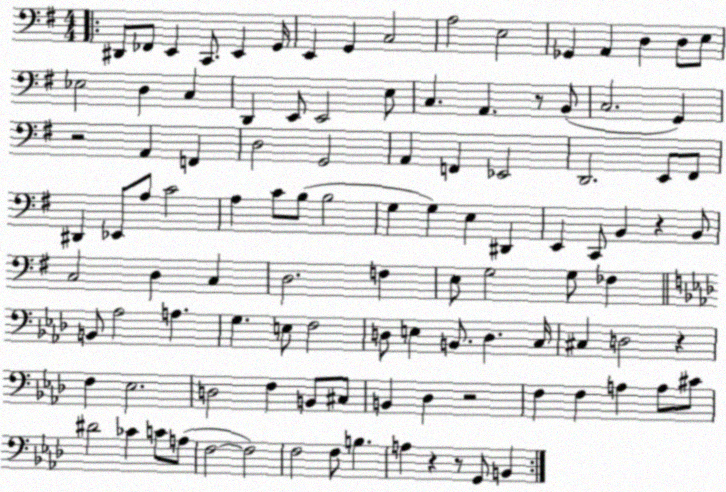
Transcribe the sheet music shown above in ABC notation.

X:1
T:
M:4/4
L:1/8
K:G clef=bass
|: ^D,, _F,, E,,2 C,,3/2 E,,2 G,,/2 | E,,2 G,,2 C,4 | A,4 E,4 | _G,,2 A,,2 D,2 D, E, |
_E,4 D,2 C,2 | D,,2 E,, E,,4 E, | C,3 A,,3 z (B,, | C,6 G,,2) |
z4 A,,2 =F,,2 | D,4 G,,4 | A,,2 =F,,2 _E,,4 | D,,6 E,, F,, |
^D,,2 _E,, A, C4 | A,2 C (B, B,4 | G,2 G,2) E,2 ^D,,2 | E,,2 C,, B,,2 z2 B,, |
C,4 D,2 C,2 | D,6 =F,2 | E, G,4 G, _F,2 ||
K:Ab clef=bass
=B,, A,4 =A,3 | G,3 =E, F,4 | =D, =E,2 =B,,3/2 =D,3 C,/2 | ^C,2 =D,4 z2 |
F,2 E,6 | =D,4 F,2 =B,, ^C, | =B,,2 D,2 z4 | F,2 F,2 =A,2 =A, ^C |
^D4 _C2 =C (=A, | F,4- F,4) | F,4 F, =B,3 | =A,2 z2 z G,, =B,,2 :|